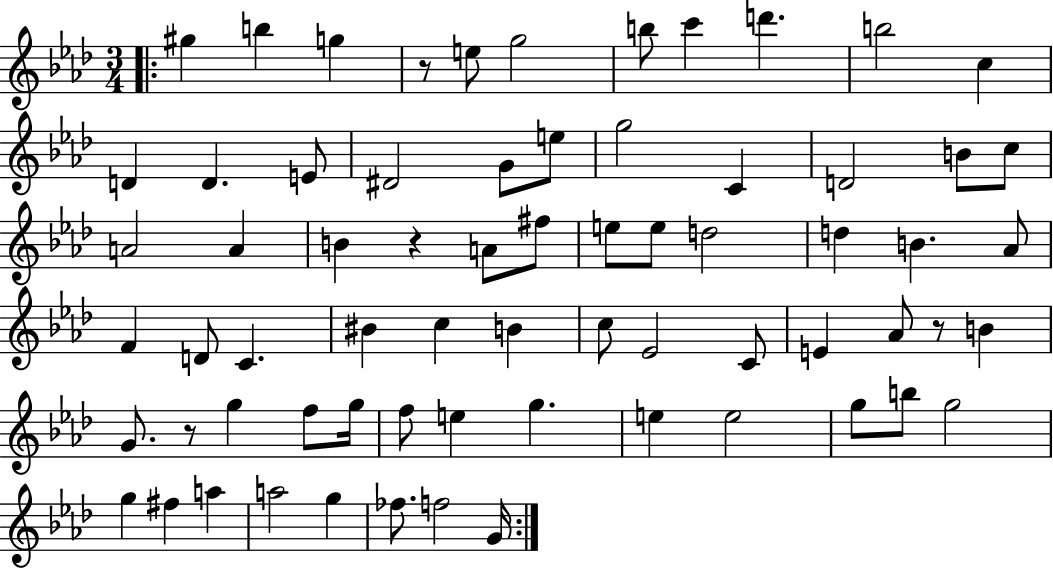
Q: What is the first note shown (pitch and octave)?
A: G#5